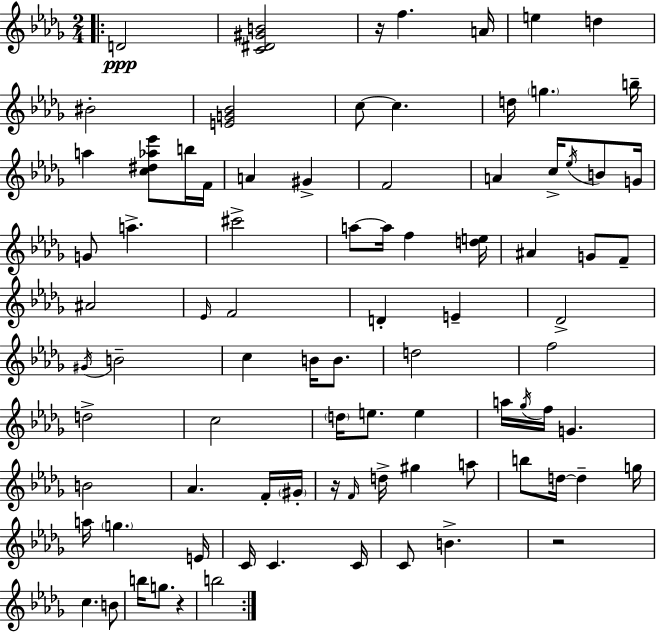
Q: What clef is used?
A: treble